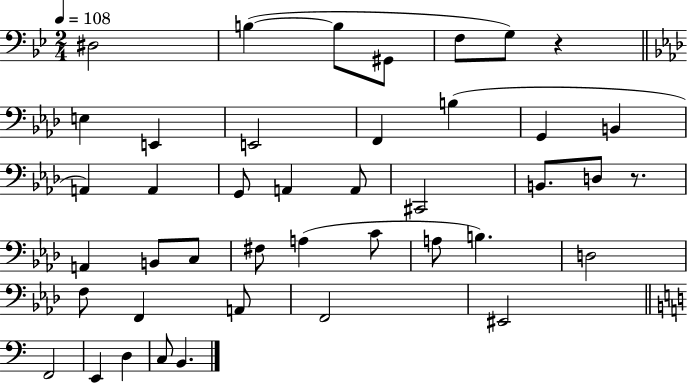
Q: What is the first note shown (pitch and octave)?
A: D#3